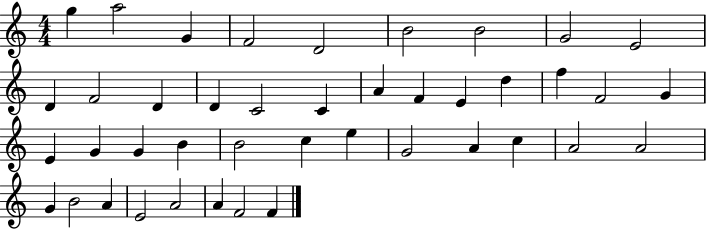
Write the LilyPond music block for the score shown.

{
  \clef treble
  \numericTimeSignature
  \time 4/4
  \key c \major
  g''4 a''2 g'4 | f'2 d'2 | b'2 b'2 | g'2 e'2 | \break d'4 f'2 d'4 | d'4 c'2 c'4 | a'4 f'4 e'4 d''4 | f''4 f'2 g'4 | \break e'4 g'4 g'4 b'4 | b'2 c''4 e''4 | g'2 a'4 c''4 | a'2 a'2 | \break g'4 b'2 a'4 | e'2 a'2 | a'4 f'2 f'4 | \bar "|."
}